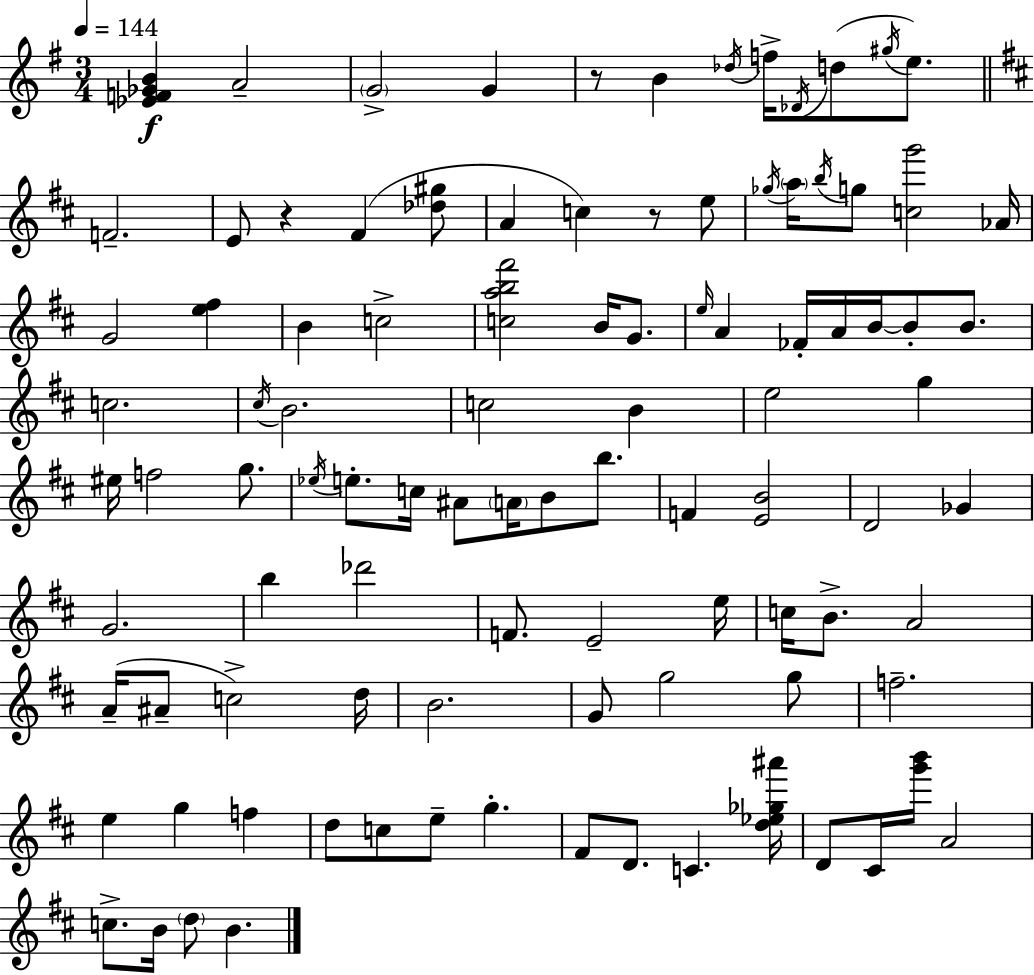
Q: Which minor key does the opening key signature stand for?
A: E minor